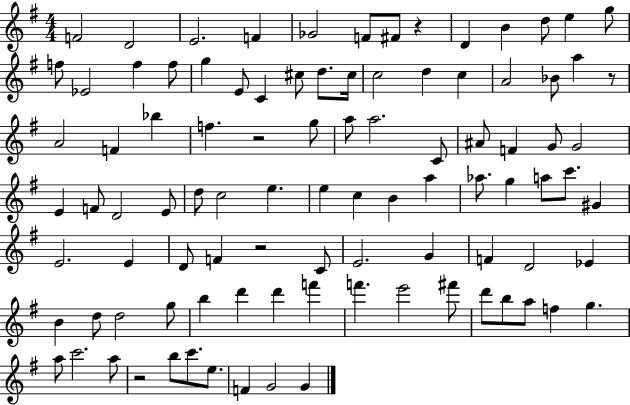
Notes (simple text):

F4/h D4/h E4/h. F4/q Gb4/h F4/e F#4/e R/q D4/q B4/q D5/e E5/q G5/e F5/e Eb4/h F5/q F5/e G5/q E4/e C4/q C#5/e D5/e. C#5/s C5/h D5/q C5/q A4/h Bb4/e A5/q R/e A4/h F4/q Bb5/q F5/q. R/h G5/e A5/e A5/h. C4/e A#4/e F4/q G4/e G4/h E4/q F4/e D4/h E4/e D5/e C5/h E5/q. E5/q C5/q B4/q A5/q Ab5/e. G5/q A5/e C6/e. G#4/q E4/h. E4/q D4/e F4/q R/h C4/e E4/h. G4/q F4/q D4/h Eb4/q B4/q D5/e D5/h G5/e B5/q D6/q D6/q F6/q F6/q. E6/h F#6/e D6/e B5/e A5/e F5/q G5/q. A5/e C6/h. A5/e R/h B5/e C6/e. E5/e. F4/q G4/h G4/q